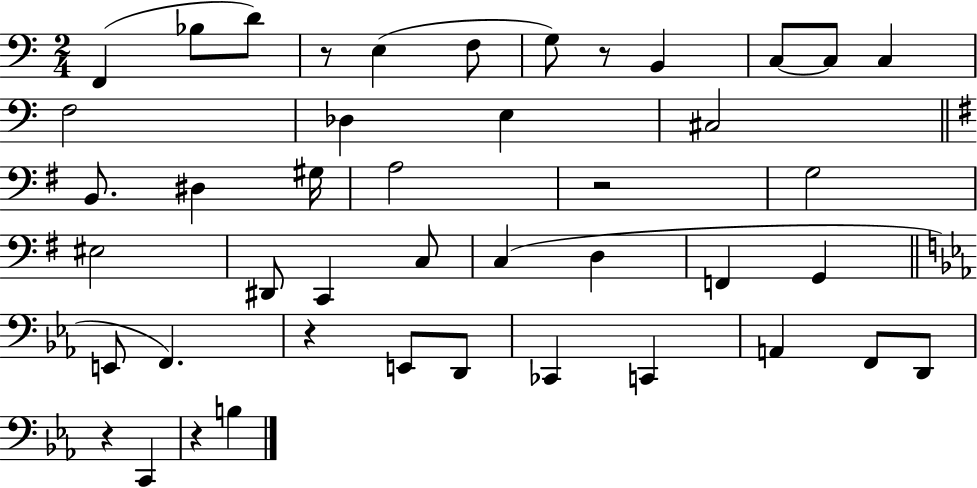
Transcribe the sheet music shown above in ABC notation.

X:1
T:
M:2/4
L:1/8
K:C clef=bass
(F,,2 _B, D) | z (E,2 F, | G,) z B,,2 | C,- C, C,2 |
F,4 | _D,2 E,2 | ^C,4 ||
K:Em clef=bass
B,,3/2 ^D,2 ^G,/2 | A,4 | z4 | G,4 |
^E,4 | ^D,, C,,2 C, | (C,2 D,2 | =F,,2 G,,2 ||
K:Eb clef=bass
=E,, F,,3) | z2 =E,, D,, | _C,,2 =C,,2 | =A,,2 F,, D,, |
z2 C,,2 | z2 =B,2 |]